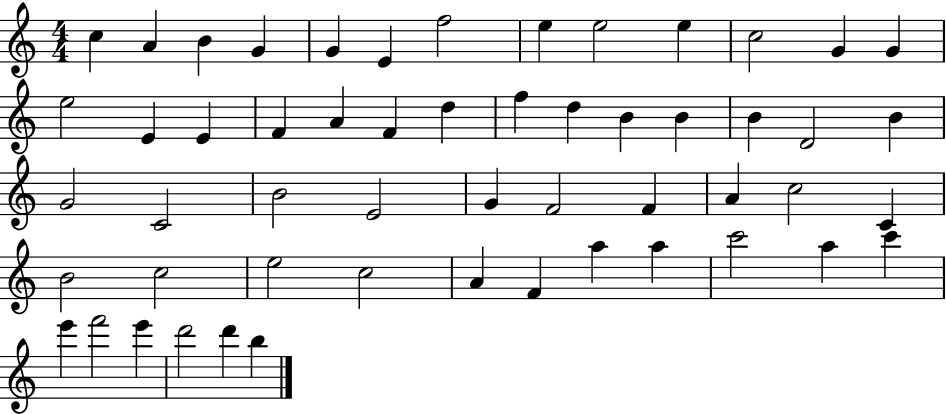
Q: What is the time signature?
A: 4/4